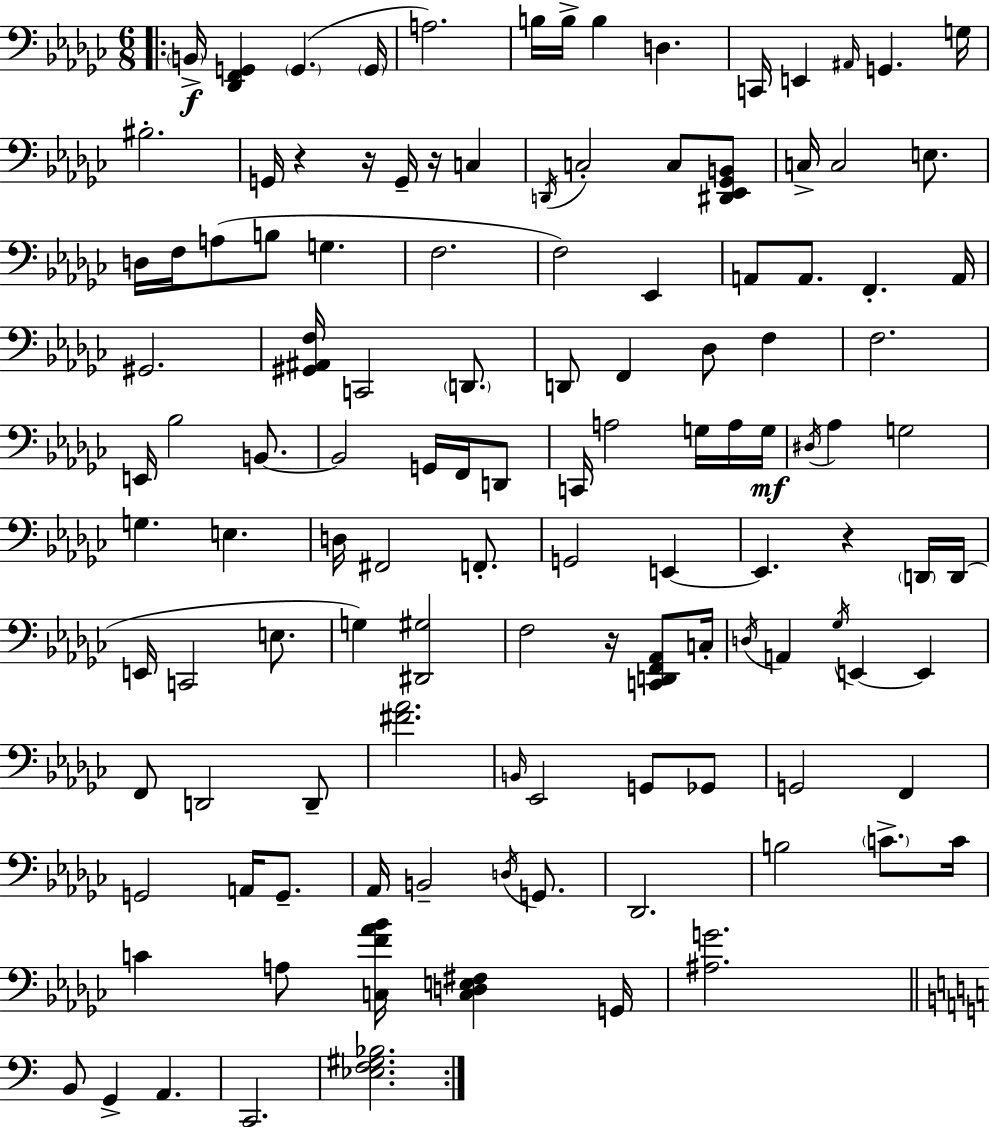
B2/s [Db2,F2,G2]/q G2/q. G2/s A3/h. B3/s B3/s B3/q D3/q. C2/s E2/q {A#2/s} G2/q. G3/s B#3/h. G2/s R/q R/s G2/s R/s C3/q {D2/s} C3/h C3/e [D#2,Eb2,Gb2,B2]/e C3/s C3/h E3/e. D3/s F3/s A3/e B3/e G3/q. F3/h. F3/h Eb2/q A2/e A2/e. F2/q. A2/s G#2/h. [G#2,A#2,F3]/s C2/h D2/e. D2/e F2/q Db3/e F3/q F3/h. E2/s Bb3/h B2/e. B2/h G2/s F2/s D2/e C2/s A3/h G3/s A3/s G3/s {D#3/s} Ab3/q G3/h G3/q. E3/q. D3/s F#2/h F2/e. G2/h E2/q E2/q. R/q D2/s D2/s E2/s C2/h E3/e. G3/q [D#2,G#3]/h F3/h R/s [C2,D2,F2,Ab2]/e C3/s {D3/s} A2/q {Gb3/s} E2/q E2/q F2/e D2/h D2/e [F#4,Ab4]/h. {B2/s} Eb2/h G2/e Gb2/e G2/h F2/q G2/h A2/s G2/e. Ab2/s B2/h {D3/s} G2/e. Db2/h. B3/h C4/e. C4/s C4/q A3/e [C3,F4,Ab4,Bb4]/s [C3,D3,E3,F#3]/q G2/s [A#3,G4]/h. B2/e G2/q A2/q. C2/h. [Eb3,F3,G#3,Bb3]/h.